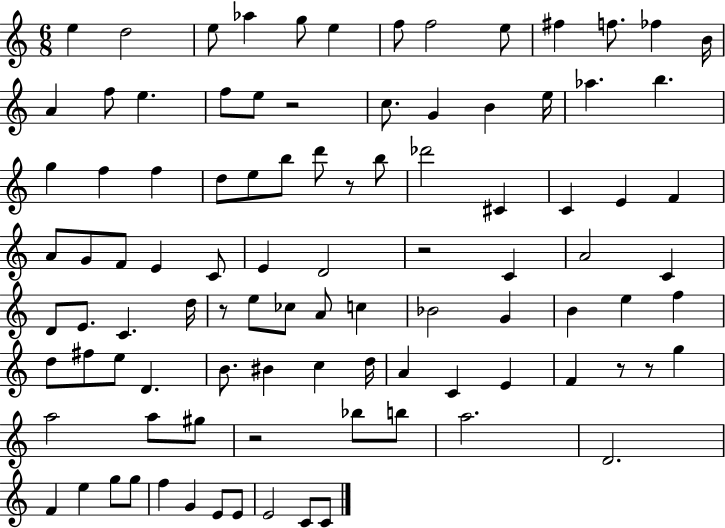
{
  \clef treble
  \numericTimeSignature
  \time 6/8
  \key c \major
  e''4 d''2 | e''8 aes''4 g''8 e''4 | f''8 f''2 e''8 | fis''4 f''8. fes''4 b'16 | \break a'4 f''8 e''4. | f''8 e''8 r2 | c''8. g'4 b'4 e''16 | aes''4. b''4. | \break g''4 f''4 f''4 | d''8 e''8 b''8 d'''8 r8 b''8 | des'''2 cis'4 | c'4 e'4 f'4 | \break a'8 g'8 f'8 e'4 c'8 | e'4 d'2 | r2 c'4 | a'2 c'4 | \break d'8 e'8. c'4. d''16 | r8 e''8 ces''8 a'8 c''4 | bes'2 g'4 | b'4 e''4 f''4 | \break d''8 fis''8 e''8 d'4. | b'8. bis'4 c''4 d''16 | a'4 c'4 e'4 | f'4 r8 r8 g''4 | \break a''2 a''8 gis''8 | r2 bes''8 b''8 | a''2. | d'2. | \break f'4 e''4 g''8 g''8 | f''4 g'4 e'8 e'8 | e'2 c'8 c'8 | \bar "|."
}